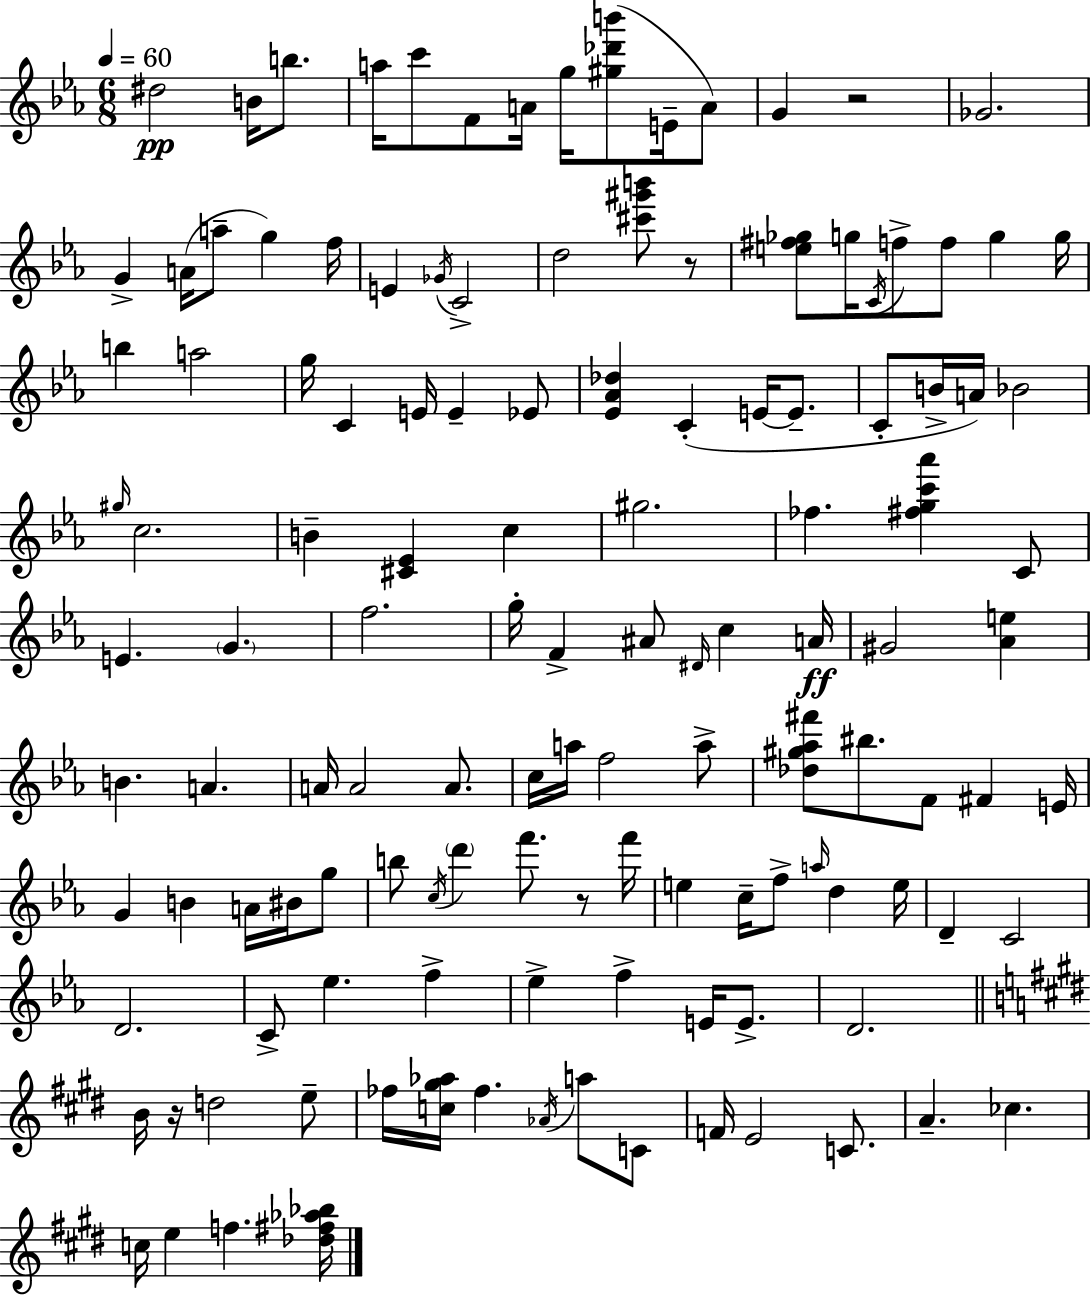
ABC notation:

X:1
T:
M:6/8
L:1/8
Q:1/4=60
K:Cm
!pp!^d4 =B/2 =b3/2 | =a/2 c' F =A/2 g/2 ([^g_d'=b'] !tenuto!=E/2 =A) | G2 z4 | _G6 |
!accent!G2 (=A/2 !tenuto!=a g2) f/2 | =E2 {/_G/2} !accent!C4 | d4 [^c'^g'=b'] z | [=e^f_g] =g/2 {/C/2} !accent!=f =f =g2 =g/2 |
=b2 =a4 | g/2 C2 =E/2 !tenuto!=E2 _E | [EA_d]2 (.C2 =E/2- !tenuto!=E3/2 | .C !accent!=B/2 =A/2) _B4 |
{^g/2} c6 | !tenuto!=B2 [^CE]2 =c2 | ^g6 | _f3 [^fgc'a']2 C |
=E3 G3 | f6 | .g/2 !accent!F2 ^A {^D/2} c2 !ff!=A/2 | ^G4 [A=e]2 |
=B3 =A3 | =A/2 =A4 =A3/2 | c/2 =a/2 f4 !accent!=a | [_d^ga^f'] ^b3/2 =F ^F2 =E/2 |
G2 =B2 =A/2 ^B/2 g | =b {/c/2} d'2 f'3/2 z f'/2 | =e2 !tenuto!c/2 !accent!f {=a/2} d2 =e/2 | !tenuto!D2 C4 |
D6 | !accent!C e3 !accent!f2 | !accent!e2 !accent!f2 =E/2 !accent!=E3/2 | D6 ||
K:E
B/2 z/2 =d4 !tenuto!e | _f/2 [=cg_a]/2 _f3 {/_A/2} =a =C | =F/2 E4 =C3/2 | !tenuto!A3 _c3 |
=c/2 e2 =f3 [_d^f_a_b]/2 |]